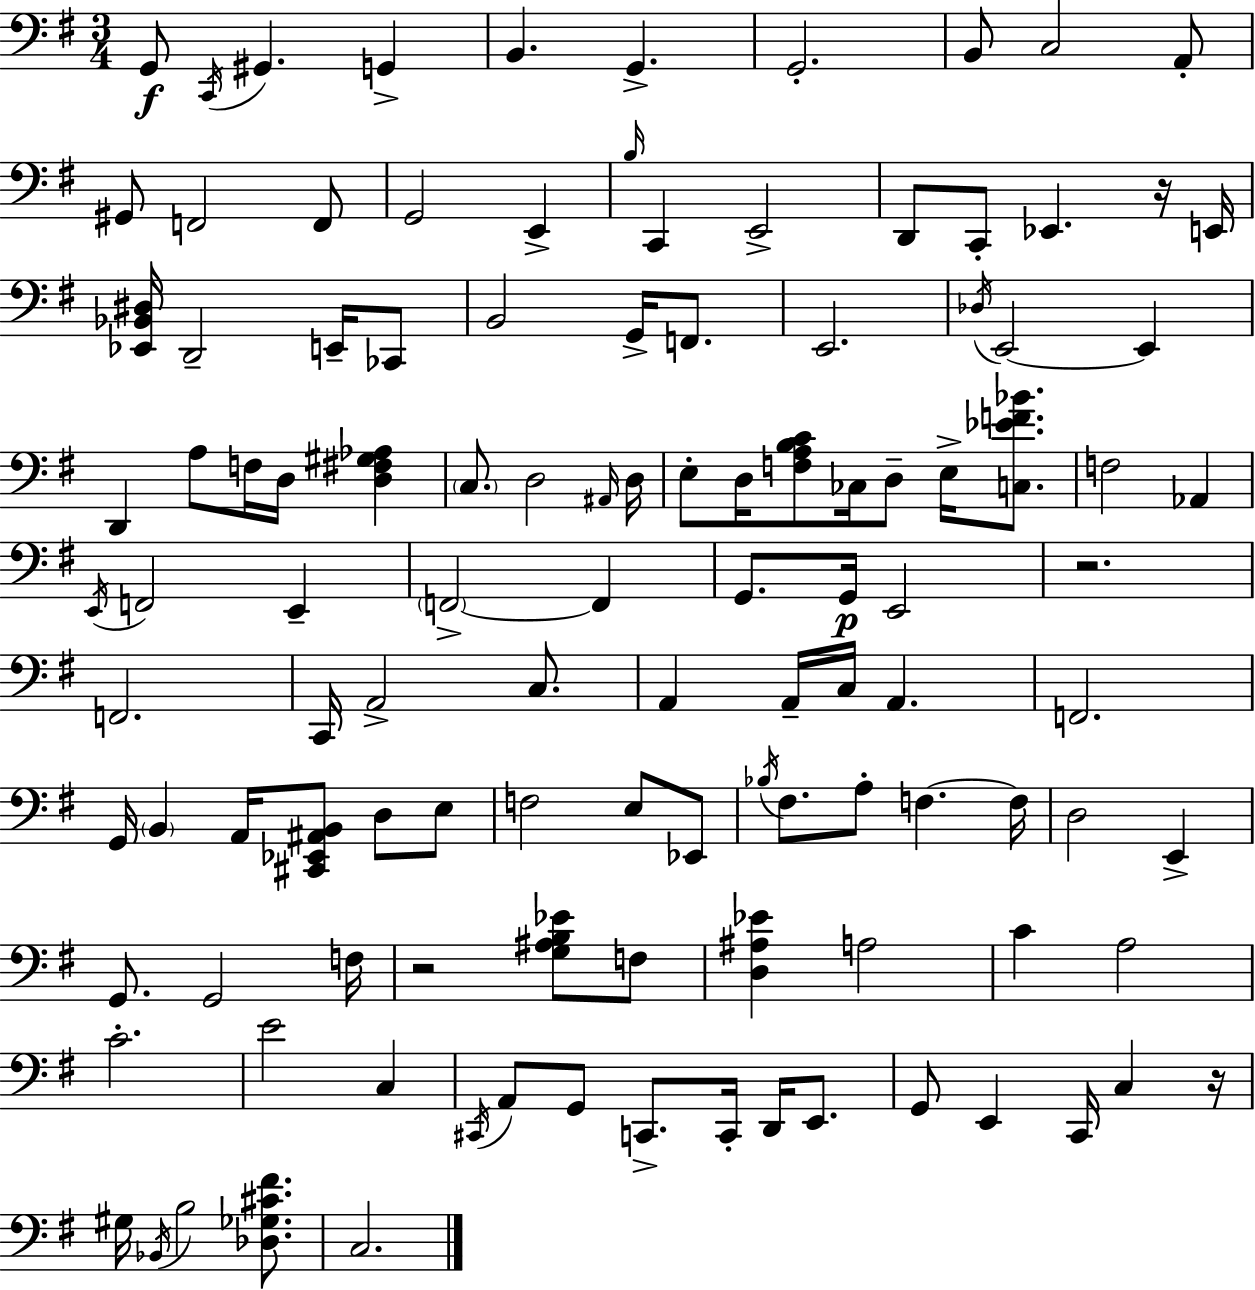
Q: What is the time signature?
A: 3/4